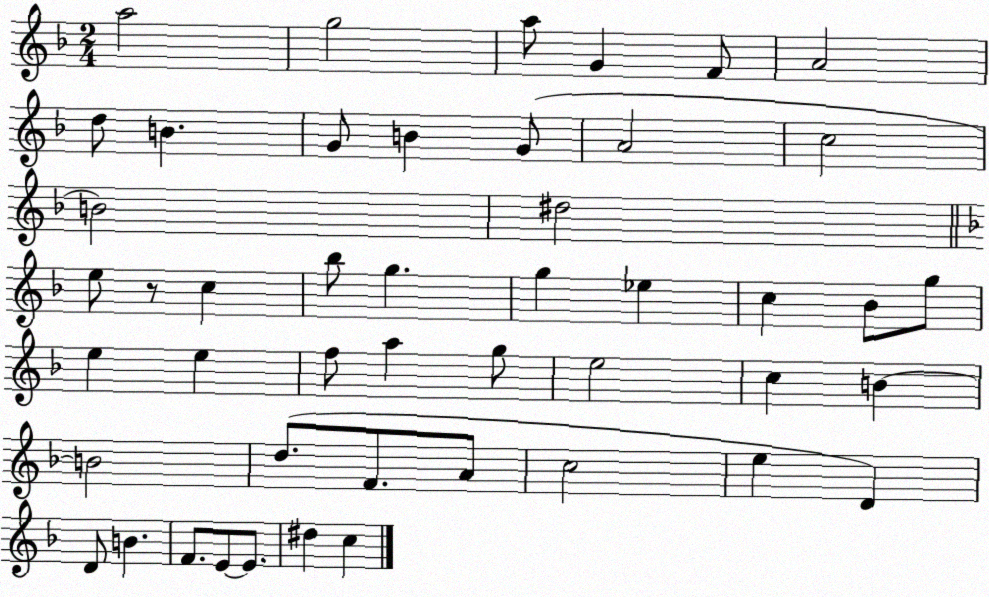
X:1
T:
M:2/4
L:1/8
K:F
a4 | g4 | a G2 F | A4 |
d =B3 | G =B2 (G | A4 | c4 |
=B4) | ^d4 ||
K:Dm
e z c2 | b g3 | g2 _e2 | c2 B g |
e2 e2 | f a2 g | e4 | c2 =B2- |
=B4 | (d3/2 F3/2 A | c4 | e2 D2) |
D =B3 | F3/2 E- E3/2 | ^d2 c2 |]